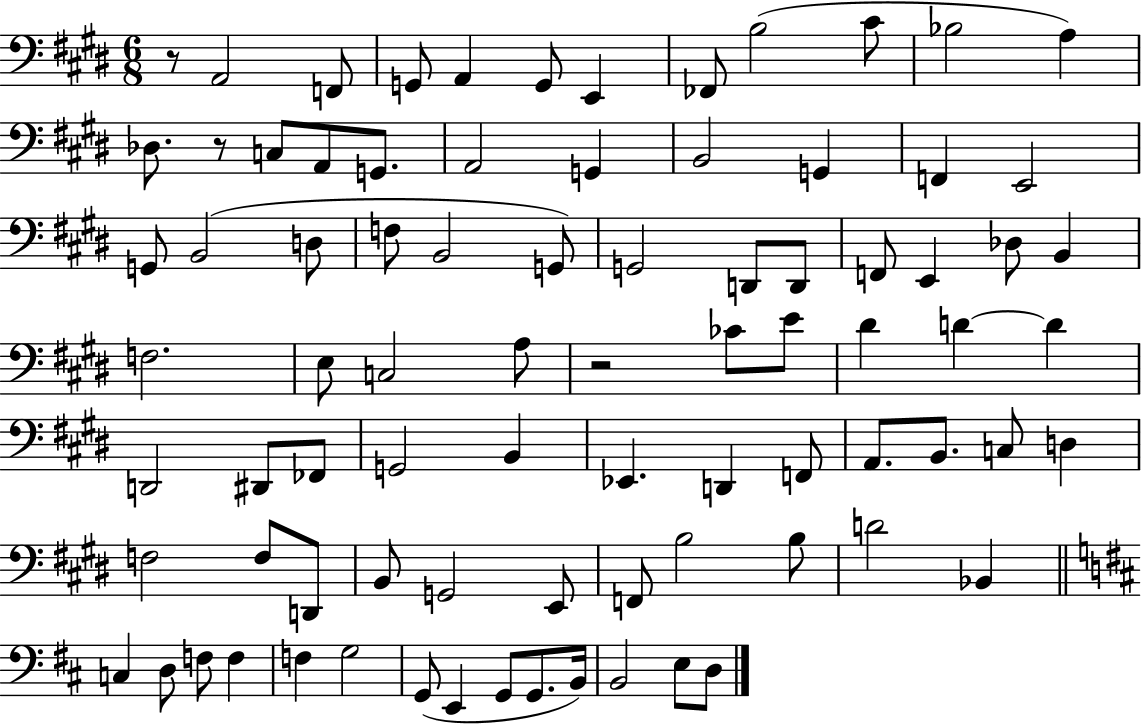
R/e A2/h F2/e G2/e A2/q G2/e E2/q Fb2/e B3/h C#4/e Bb3/h A3/q Db3/e. R/e C3/e A2/e G2/e. A2/h G2/q B2/h G2/q F2/q E2/h G2/e B2/h D3/e F3/e B2/h G2/e G2/h D2/e D2/e F2/e E2/q Db3/e B2/q F3/h. E3/e C3/h A3/e R/h Cb4/e E4/e D#4/q D4/q D4/q D2/h D#2/e Fb2/e G2/h B2/q Eb2/q. D2/q F2/e A2/e. B2/e. C3/e D3/q F3/h F3/e D2/e B2/e G2/h E2/e F2/e B3/h B3/e D4/h Bb2/q C3/q D3/e F3/e F3/q F3/q G3/h G2/e E2/q G2/e G2/e. B2/s B2/h E3/e D3/e